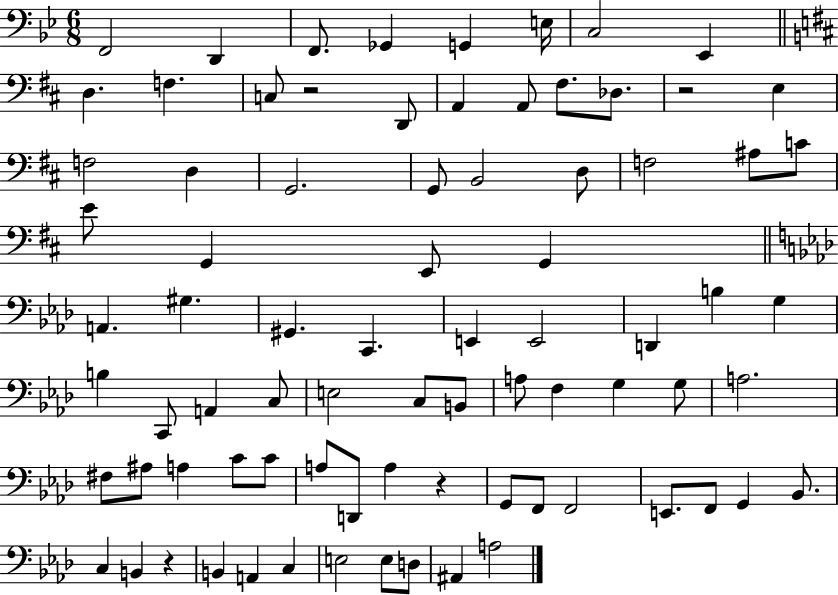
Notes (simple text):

F2/h D2/q F2/e. Gb2/q G2/q E3/s C3/h Eb2/q D3/q. F3/q. C3/e R/h D2/e A2/q A2/e F#3/e. Db3/e. R/h E3/q F3/h D3/q G2/h. G2/e B2/h D3/e F3/h A#3/e C4/e E4/e G2/q E2/e G2/q A2/q. G#3/q. G#2/q. C2/q. E2/q E2/h D2/q B3/q G3/q B3/q C2/e A2/q C3/e E3/h C3/e B2/e A3/e F3/q G3/q G3/e A3/h. F#3/e A#3/e A3/q C4/e C4/e A3/e D2/e A3/q R/q G2/e F2/e F2/h E2/e. F2/e G2/q Bb2/e. C3/q B2/q R/q B2/q A2/q C3/q E3/h E3/e D3/e A#2/q A3/h